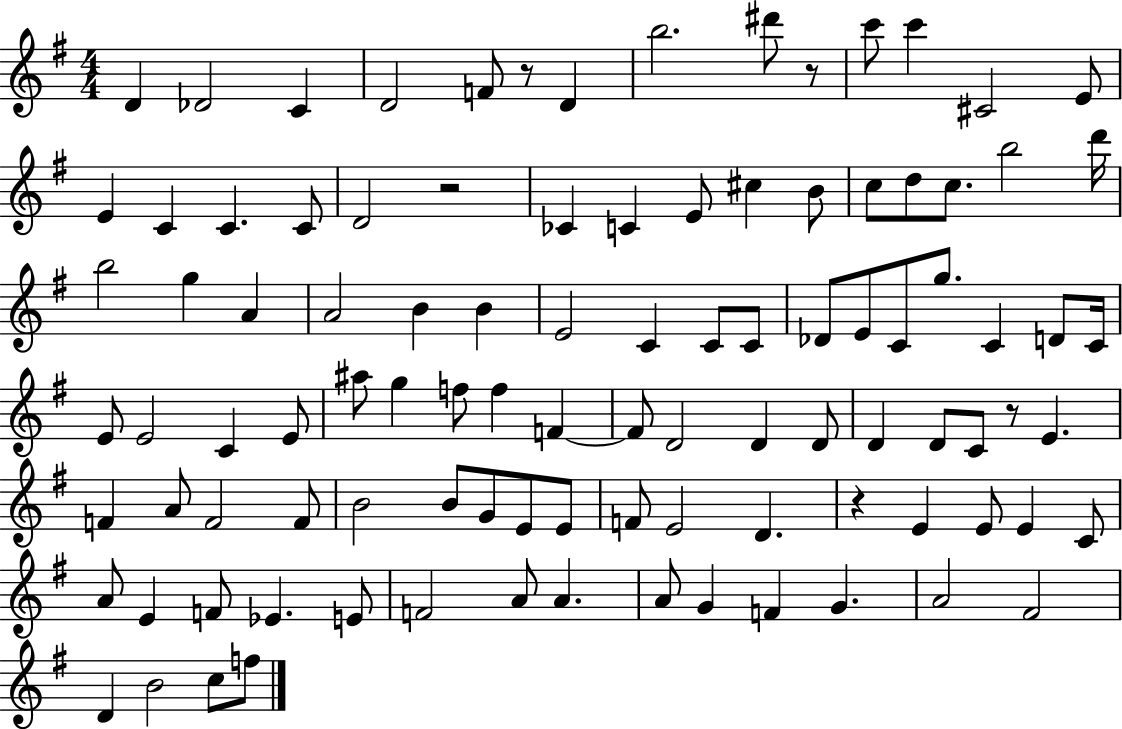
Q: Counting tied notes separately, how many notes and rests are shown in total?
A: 100